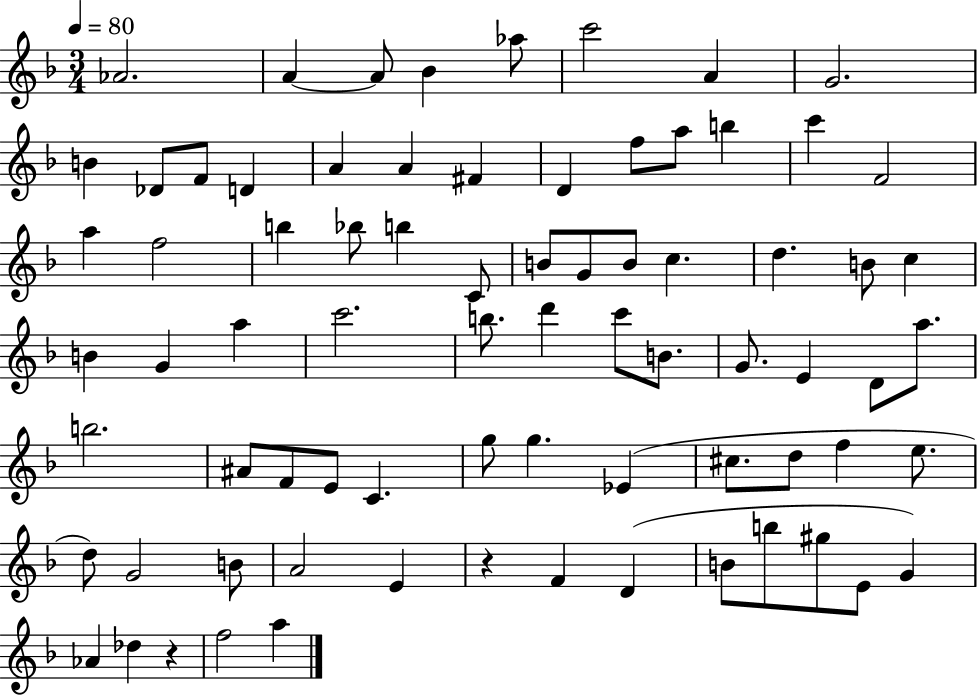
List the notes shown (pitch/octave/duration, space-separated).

Ab4/h. A4/q A4/e Bb4/q Ab5/e C6/h A4/q G4/h. B4/q Db4/e F4/e D4/q A4/q A4/q F#4/q D4/q F5/e A5/e B5/q C6/q F4/h A5/q F5/h B5/q Bb5/e B5/q C4/e B4/e G4/e B4/e C5/q. D5/q. B4/e C5/q B4/q G4/q A5/q C6/h. B5/e. D6/q C6/e B4/e. G4/e. E4/q D4/e A5/e. B5/h. A#4/e F4/e E4/e C4/q. G5/e G5/q. Eb4/q C#5/e. D5/e F5/q E5/e. D5/e G4/h B4/e A4/h E4/q R/q F4/q D4/q B4/e B5/e G#5/e E4/e G4/q Ab4/q Db5/q R/q F5/h A5/q